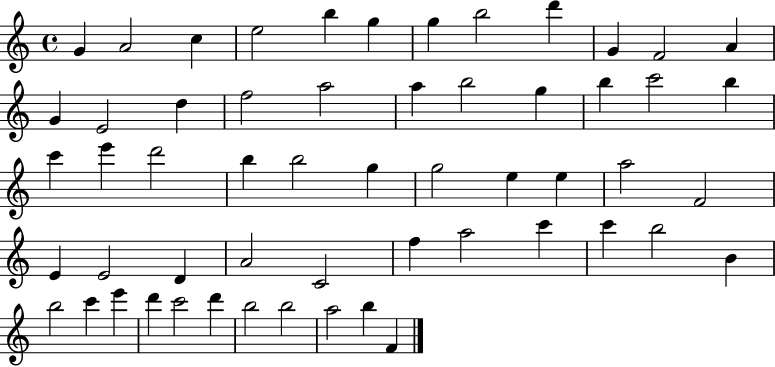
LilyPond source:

{
  \clef treble
  \time 4/4
  \defaultTimeSignature
  \key c \major
  g'4 a'2 c''4 | e''2 b''4 g''4 | g''4 b''2 d'''4 | g'4 f'2 a'4 | \break g'4 e'2 d''4 | f''2 a''2 | a''4 b''2 g''4 | b''4 c'''2 b''4 | \break c'''4 e'''4 d'''2 | b''4 b''2 g''4 | g''2 e''4 e''4 | a''2 f'2 | \break e'4 e'2 d'4 | a'2 c'2 | f''4 a''2 c'''4 | c'''4 b''2 b'4 | \break b''2 c'''4 e'''4 | d'''4 c'''2 d'''4 | b''2 b''2 | a''2 b''4 f'4 | \break \bar "|."
}